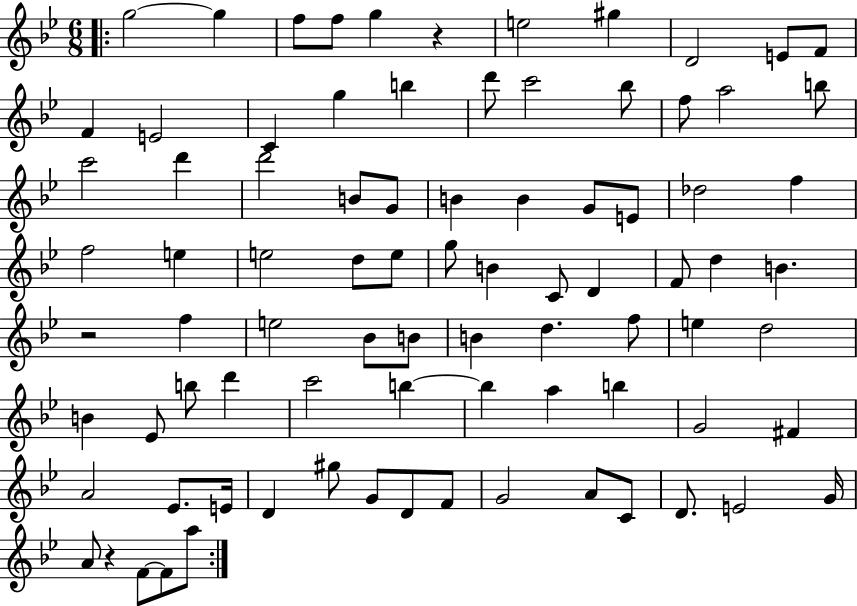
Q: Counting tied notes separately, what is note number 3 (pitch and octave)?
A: F5